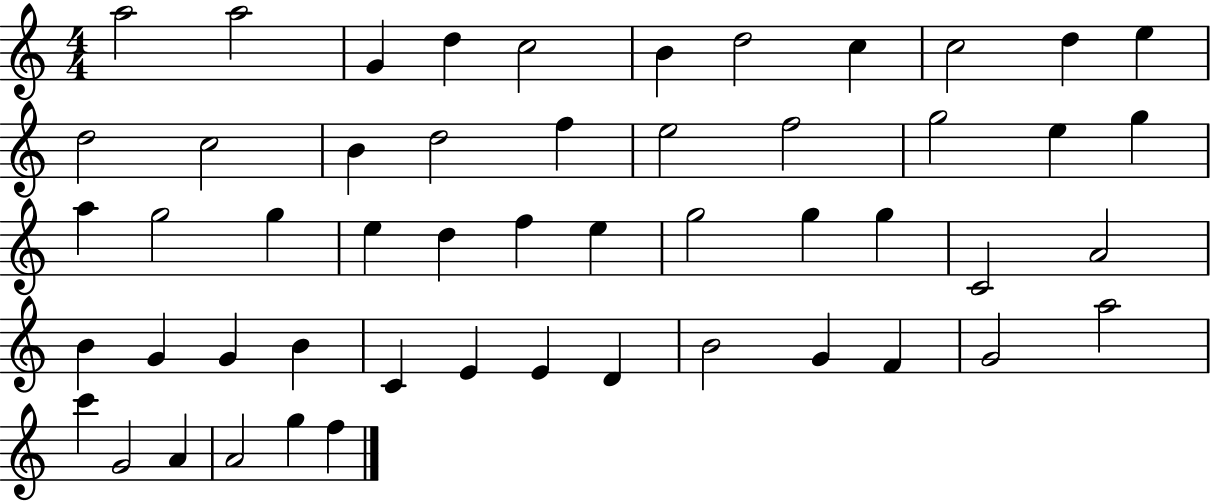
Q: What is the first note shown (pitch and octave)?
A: A5